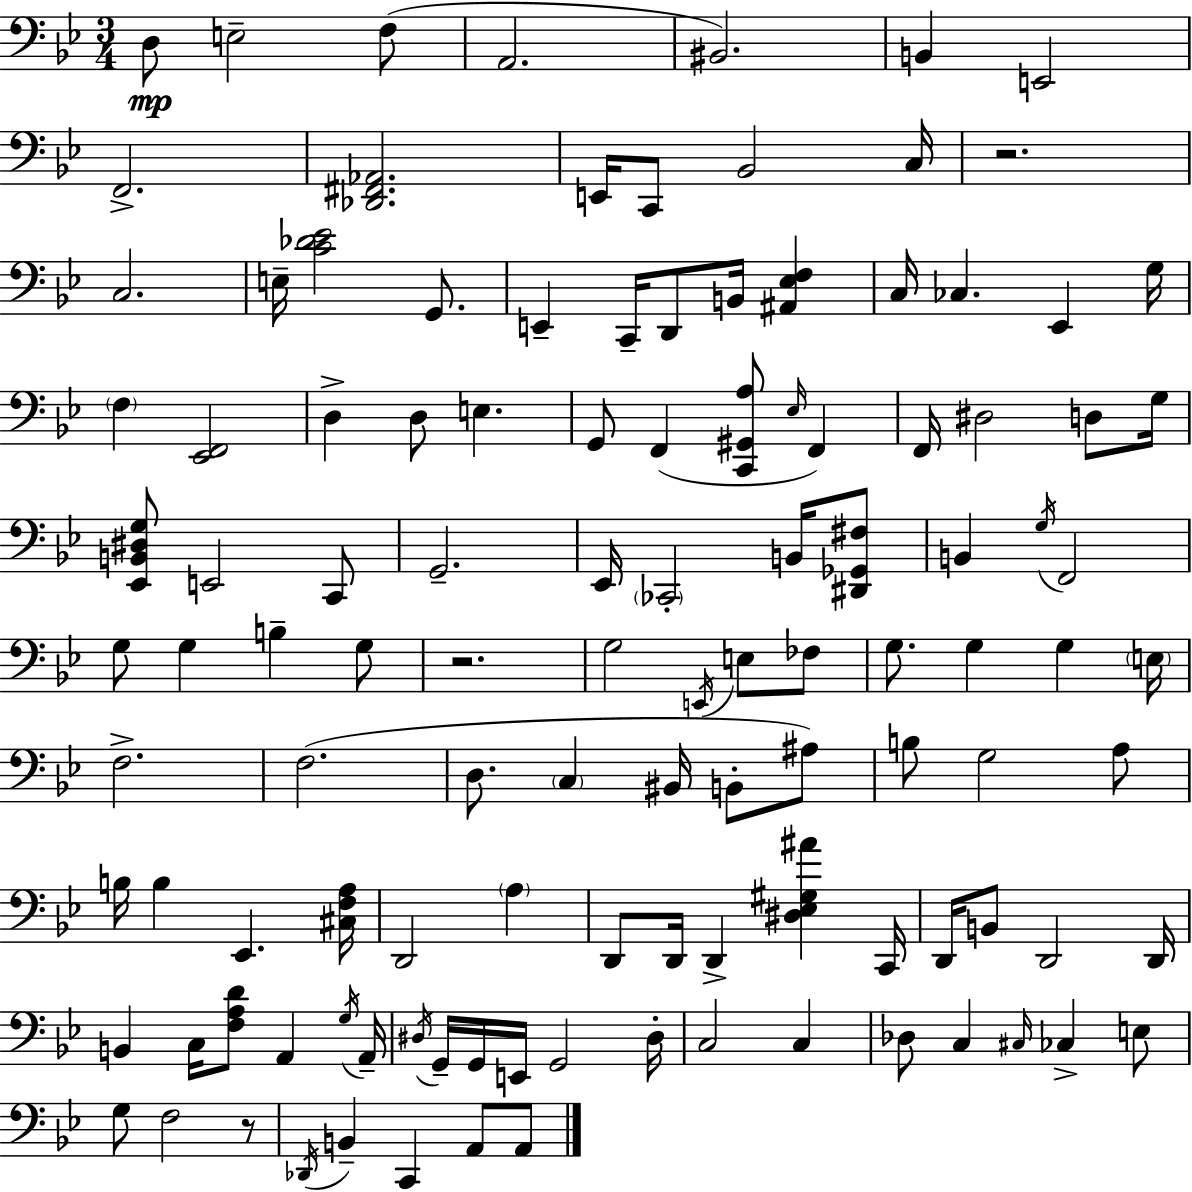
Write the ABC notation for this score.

X:1
T:
M:3/4
L:1/8
K:Bb clef=bass
!mp!D, !tenuto!=E,4 (F, | A,,6 | ^B,,6) | =B,,2 =E,,4 |
!accent!F,,6 | [_D,,^F,,_A,,]6 | =E,,/2 C,, B,,4 C,/2 | z6 |
C,6 | !tenuto!=E,/2 [C_D_E]4 G,,3/2 | !tenuto!=E,,2 !tenuto!C,,/2 D,, =B,,/2 [^A,,_E,F,]2 | C,/2 _C,3 E,,2 G,/2 |
F,2 [E,,F,,]4 | !accent!D,2 D, =E,3 | G,, (F,,2 [C,,^G,,A,] {E,/2} F,,2) | F,,/2 ^D,4 =D, G,/2 |
[E,,=B,,^D,G,] =E,,4 C,, | !tenuto!G,,6 | E,,/2 ._C,,4 =B,,/2 [^D,,_G,,^F,] | =B,,2 {/G,/2} F,,4 |
G, G,2 !tenuto!=B,2 G, | z6 | G,4 {/=E,,/2} =E, _F, | G,3/2 G,2 G,2 =E,/2 |
!accent!F,6 | (F,6 | D,3/2 C,2 ^B,,/2 .=B,, ^A,) | =B, G,4 A, |
=B,/2 =B,2 E,,3 [^C,F,A,]/2 | D,,4 A,2 | D,, D,,/2 !accent!D,,2 [^D,E,^G,^A]2 C,,/2 | D,,/2 =B,, D,,4 D,,/2 |
=B,,2 C,/2 [F,A,D] A,,2 {/G,/2} !tenuto!A,,/2 | {/^D,/2} !tenuto!G,,/2 G,,/2 =E,,/2 G,,4 .^D,/2 | C,4 C,2 | _D, C,2 {^C,/2} !accent!_C,2 =E, |
G, F,4 z | {/_D,,/2} !tenuto!=B,,2 C,,2 A,, A,, |]